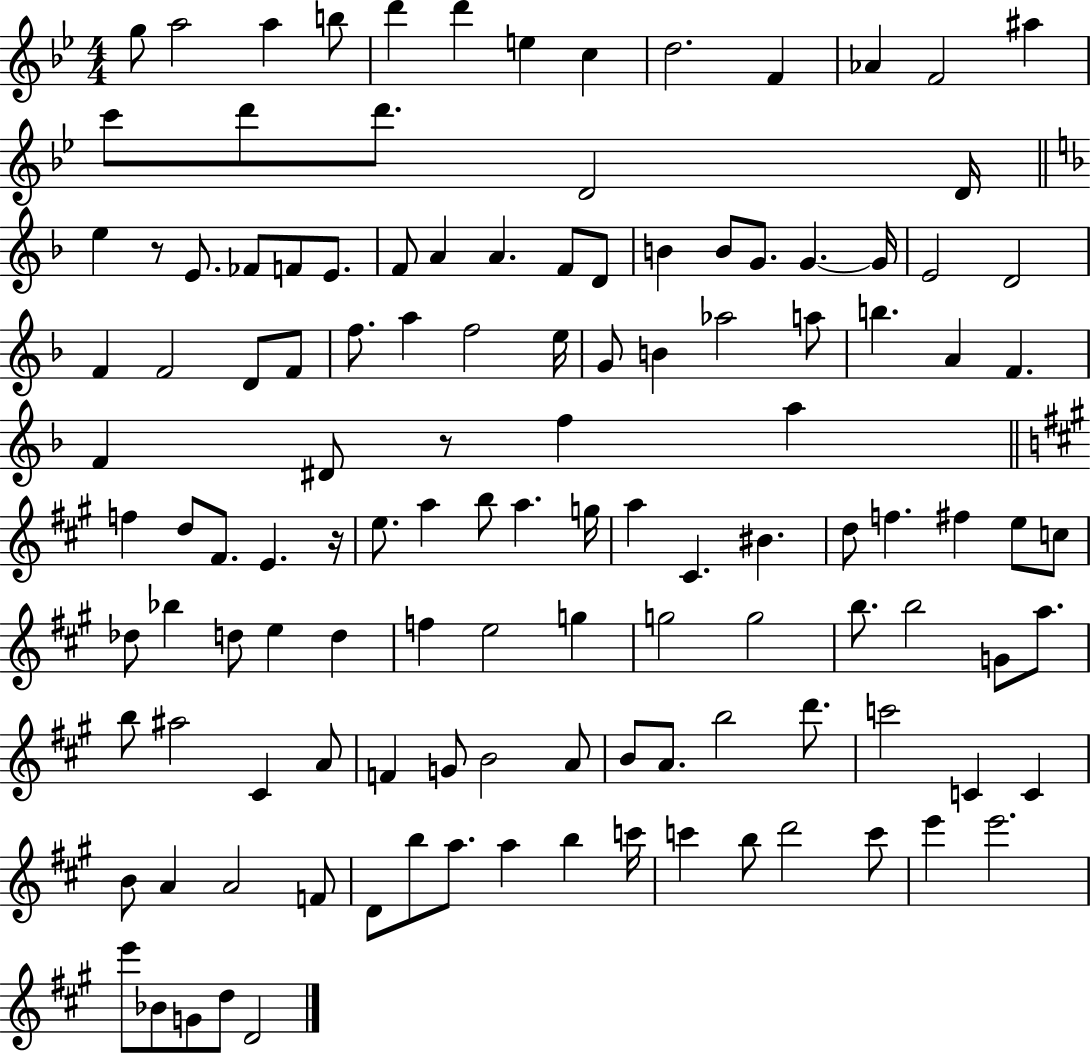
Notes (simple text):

G5/e A5/h A5/q B5/e D6/q D6/q E5/q C5/q D5/h. F4/q Ab4/q F4/h A#5/q C6/e D6/e D6/e. D4/h D4/s E5/q R/e E4/e. Fb4/e F4/e E4/e. F4/e A4/q A4/q. F4/e D4/e B4/q B4/e G4/e. G4/q. G4/s E4/h D4/h F4/q F4/h D4/e F4/e F5/e. A5/q F5/h E5/s G4/e B4/q Ab5/h A5/e B5/q. A4/q F4/q. F4/q D#4/e R/e F5/q A5/q F5/q D5/e F#4/e. E4/q. R/s E5/e. A5/q B5/e A5/q. G5/s A5/q C#4/q. B#4/q. D5/e F5/q. F#5/q E5/e C5/e Db5/e Bb5/q D5/e E5/q D5/q F5/q E5/h G5/q G5/h G5/h B5/e. B5/h G4/e A5/e. B5/e A#5/h C#4/q A4/e F4/q G4/e B4/h A4/e B4/e A4/e. B5/h D6/e. C6/h C4/q C4/q B4/e A4/q A4/h F4/e D4/e B5/e A5/e. A5/q B5/q C6/s C6/q B5/e D6/h C6/e E6/q E6/h. E6/e Bb4/e G4/e D5/e D4/h